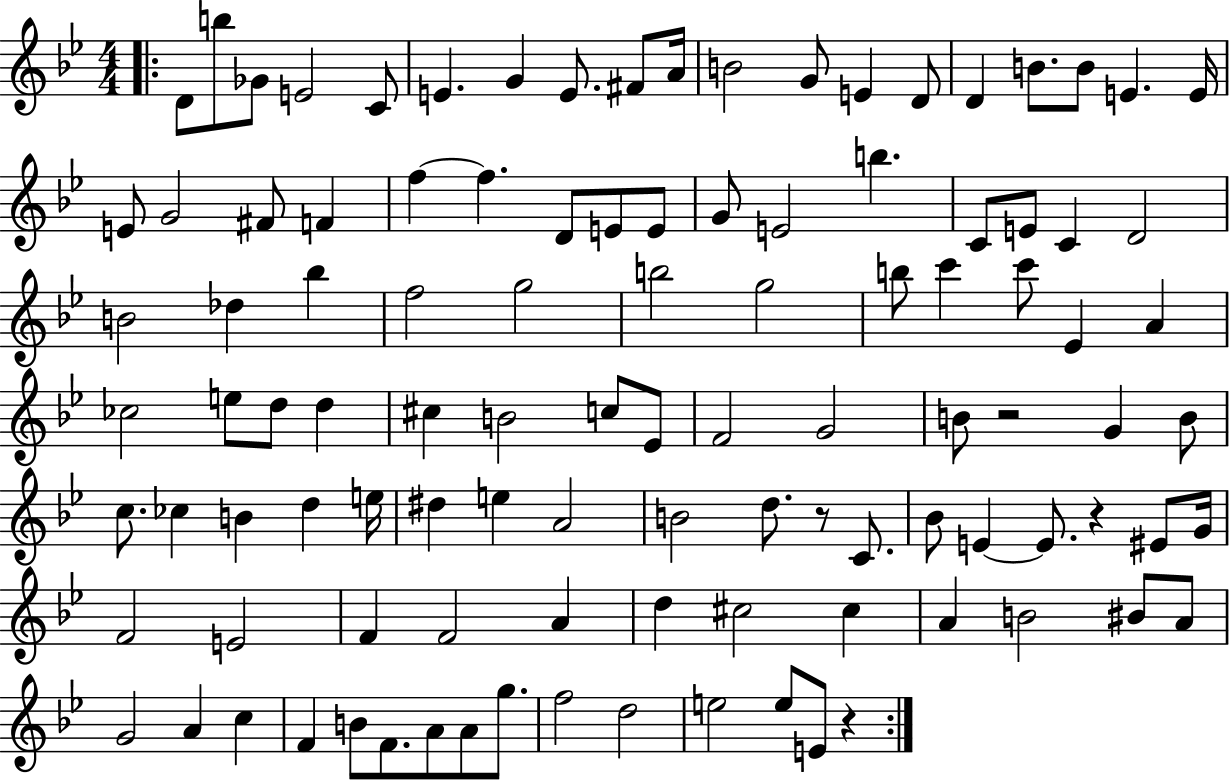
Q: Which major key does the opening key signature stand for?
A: Bb major